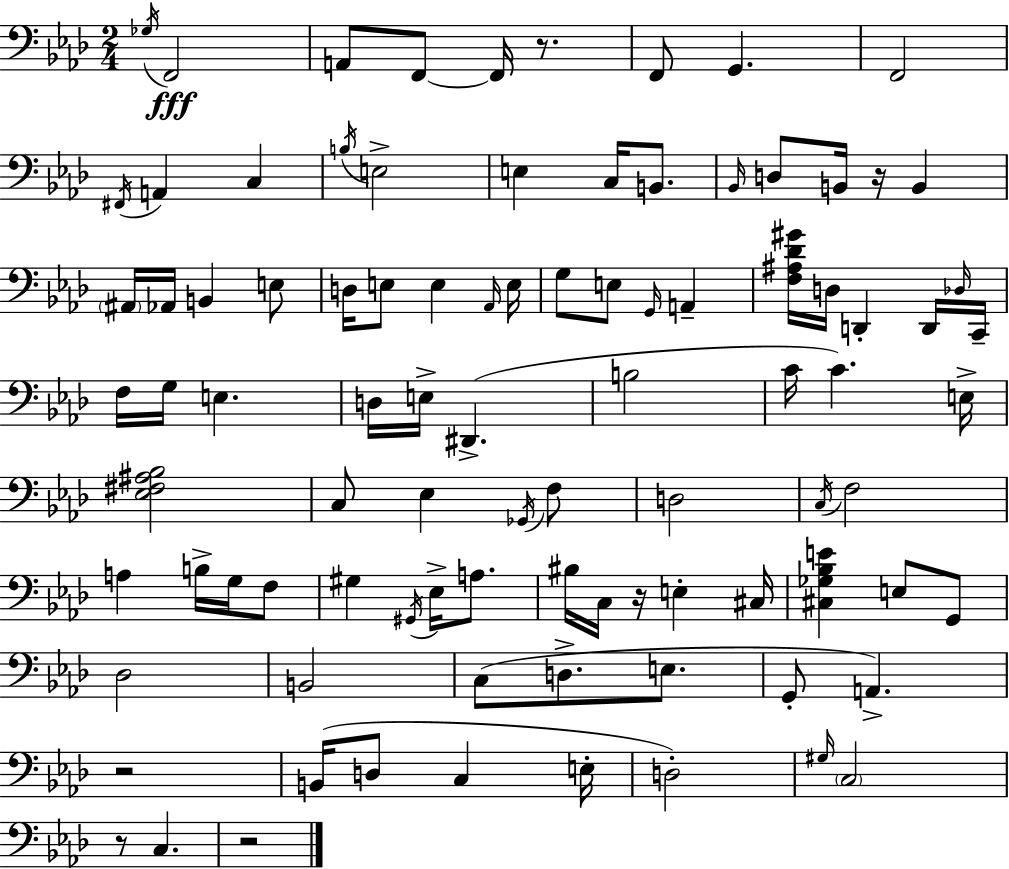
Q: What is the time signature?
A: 2/4